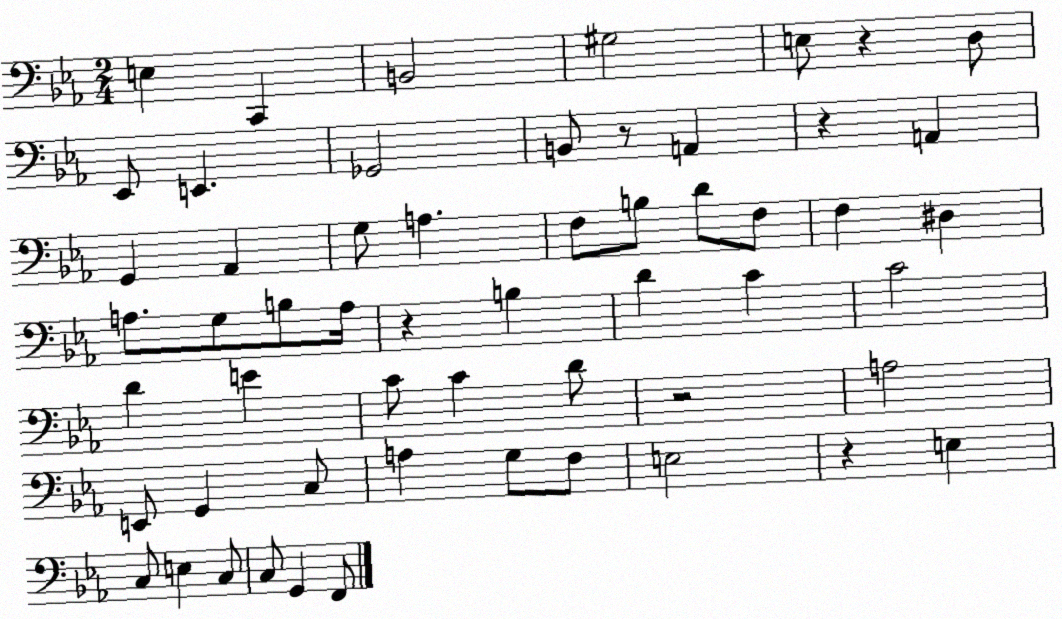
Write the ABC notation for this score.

X:1
T:
M:2/4
L:1/8
K:Eb clef=bass
=E,2 C,,2 | =B,,4 | ^G,4 | =E, z2 D, |
E,, =E,,3 | _G,,4 | =B,, z =A,,2 | z2 =A,,2 |
G,,2 A,,2 | G, =A,3 | F, =B, D F, | F,2 ^D,2 |
=A,3/2 G, =B, =A,/2 | z2 =B,2 | D2 C2 | C4 |
D2 =E2 | C C2 D | z4 | =A,4 |
=E,, G,,2 C, | =A,2 G, F, | =E,4 | z2 =E,2 |
C, =E,2 C, | C, G,,2 F,, |]